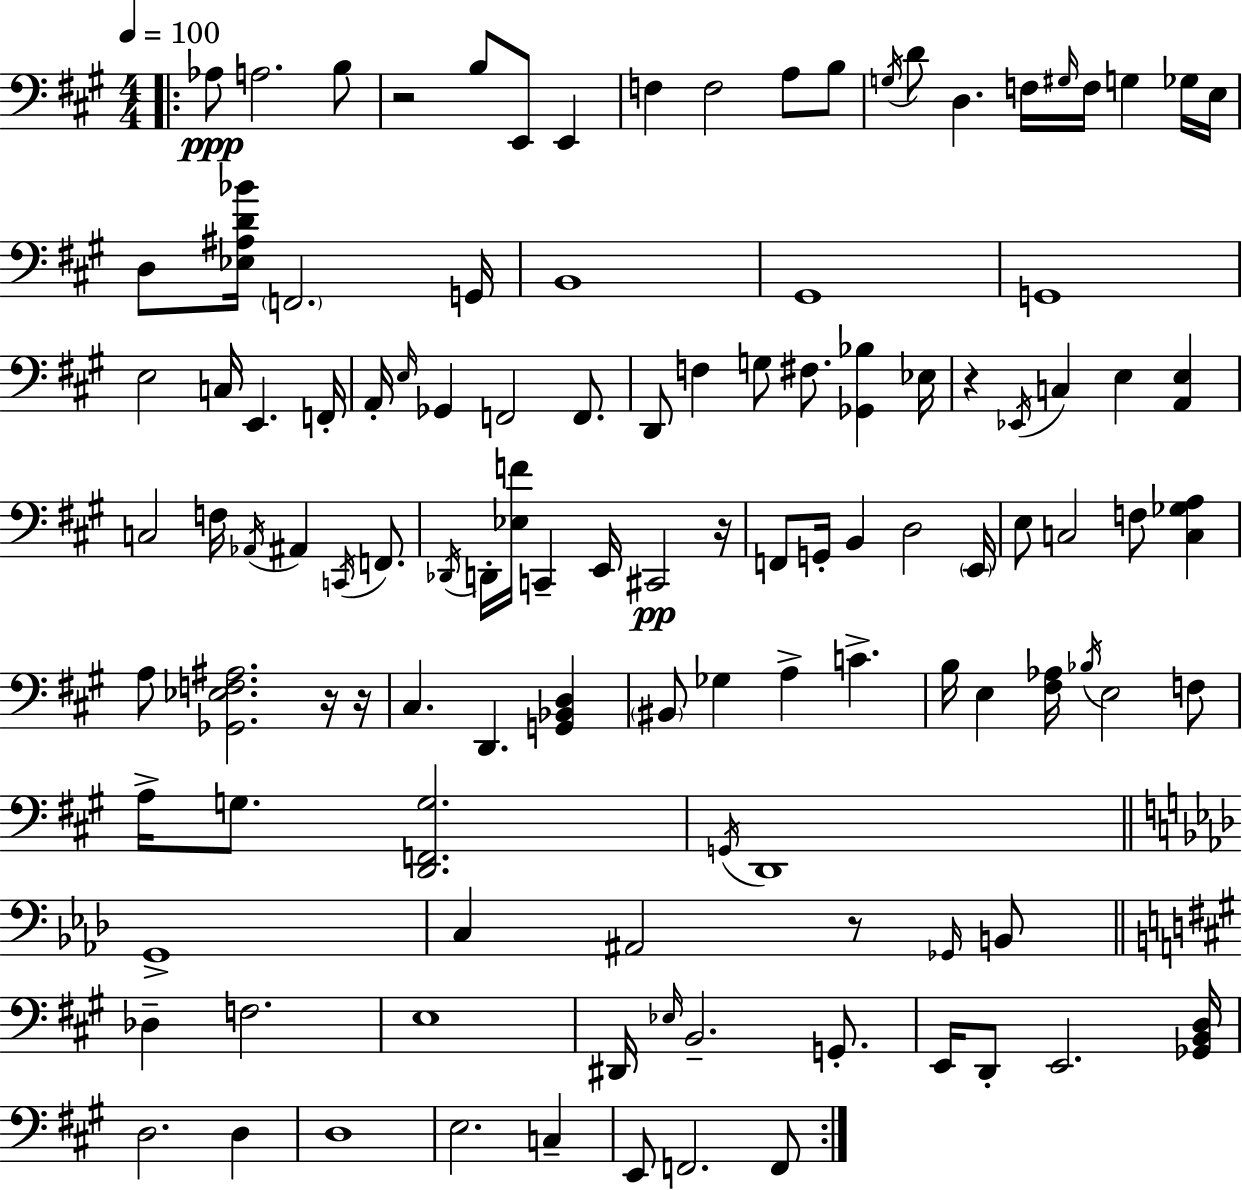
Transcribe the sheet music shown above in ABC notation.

X:1
T:
M:4/4
L:1/8
Q:1/4=100
K:A clef=bass
|: !ppp!_A, =A,6 B, | z4 B, E,, E,,2 | =F,2 =F,4 A, B, | {/=G,/2} D D,3 =F,/2 {^G,/2} =F,/2 =G,2 _G,/2 E,/2 |
D, [_E,^A,D_B]/2 =F,,6 =G,,/2 | B,,8 | G,,8 | =G,,8 |
E,4 =C,/2 E,,3 .=F,,/2 | .A,,/2 {E,/2} _G,,2 =F,,4 =F,,3/2 | D,, =F,2 =G, ^F,3/2 [_G,,_B,]2 _E,/2 | z2 {/_E,,/2} =C,2 =E,2 [A,,=E,]2 |
=C,4 =F,/2 {/_A,,/2} ^A,,2 {/=C,,/2} =F,,3/2 | {/_D,,/2} .=D,,/2 [_E,=F]/2 !tenuto!=C,,2 =E,,/2 !pp!^C,,4 z/2 | =F,, .=G,,/2 B,,2 D,4 E,,/2 | E, =C,4 =F, [=C,_G,A,]2 |
A, [_G,,_E,=F,^A,]6 z/2 z/2 | C,3 D,,3 [=G,,_B,,D,]2 | ^B,, _G,2 !accent!A,2 !accent!=C3 | B,/2 E,2 [F,_A,]/2 {/_B,/2} E,4 =F, |
!accent!A,/2 =G,3/2 [D,,=F,,=G,]6 | {/=G,,/2} D,,8 ||
K:Fm clef=bass
!accent!G,,8 | C,2 ^A,,4 z {_G,,/2} =B,, ||
K:A clef=bass
!tenuto!_D,2 =F,6 | E,8 | ^D,,/2 {_E,/2} !tenuto!B,,6 .=G,,3/2 | E,,/2 .D,, E,,6 [_G,,B,,D,]/2 |
D,6 D,2 | D,8 | E,6 !tenuto!=C,2 | E,, =F,,6 =F,, :|